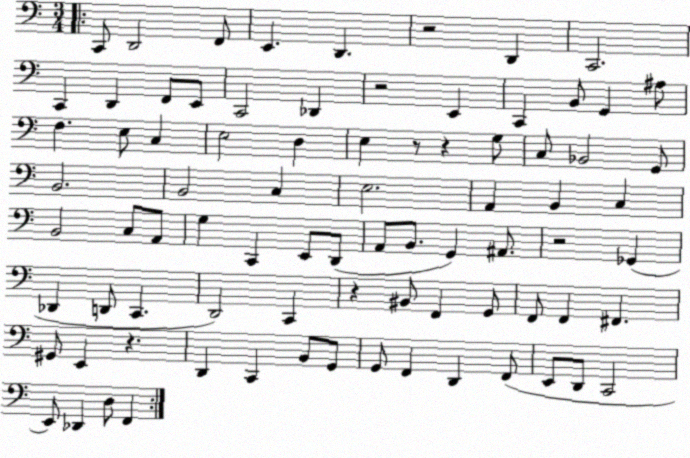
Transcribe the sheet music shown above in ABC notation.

X:1
T:
M:3/4
L:1/8
K:C clef=bass
|: C,, D,,4 F,, | E,,3 D,,3 | z4 D,,2 | C,,6 |
C,,2 D,,2 F,, E,, | C,,4 _D,,2 | z4 E,,2 | C,,2 B,, G,,2 ^A, |
F,3 E, C,2 | E,4 D,2 | E,2 z z2 G, | C, _B,,4 G,, |
B,,6 | B,,4 C,2 | E,6 | A,,2 B,,2 C,2 |
B,,4 C, A,, | G,2 C,,2 E,, (D,, | A,, B,,3/2 G,,2) ^A,,3/2 | z4 (_G,,2 |
_D,,2 =D,, C,,3 | D,,4) C,,2 | z2 ^B,, F,,2 G,, | F,, F,,2 ^F,,3 |
^G,, E,,2 z3 | D,,2 C,,2 B,, G,, | G,, F,,2 D,,2 (F,, | E,, D,, C,,4 |
E,,) _D,,2 =D, F,,2 :|